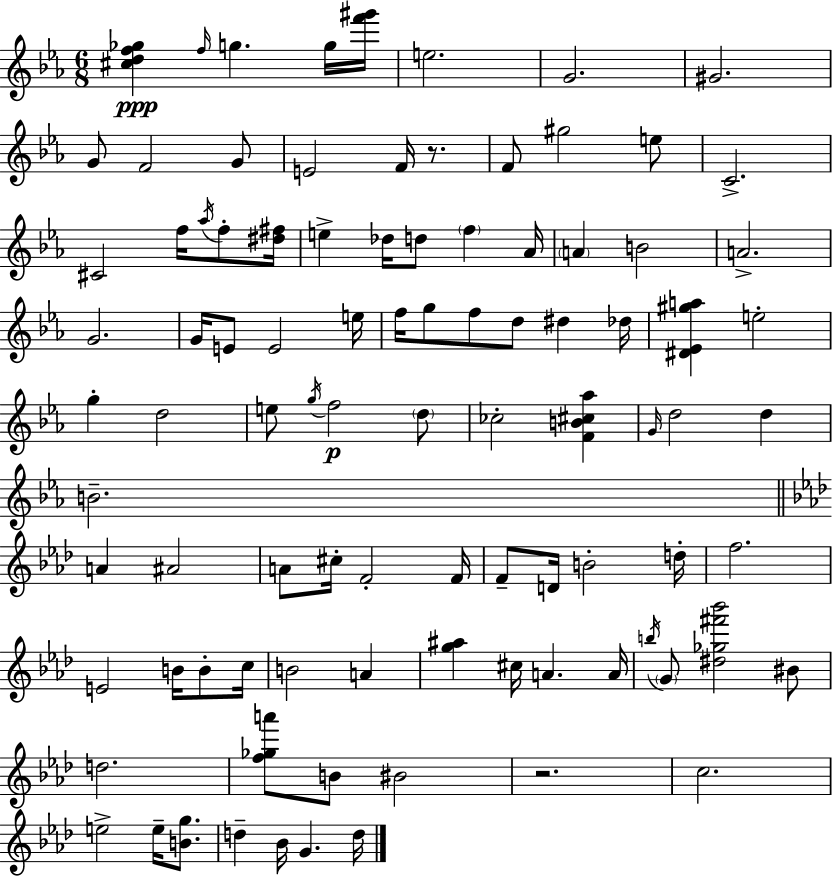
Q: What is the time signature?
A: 6/8